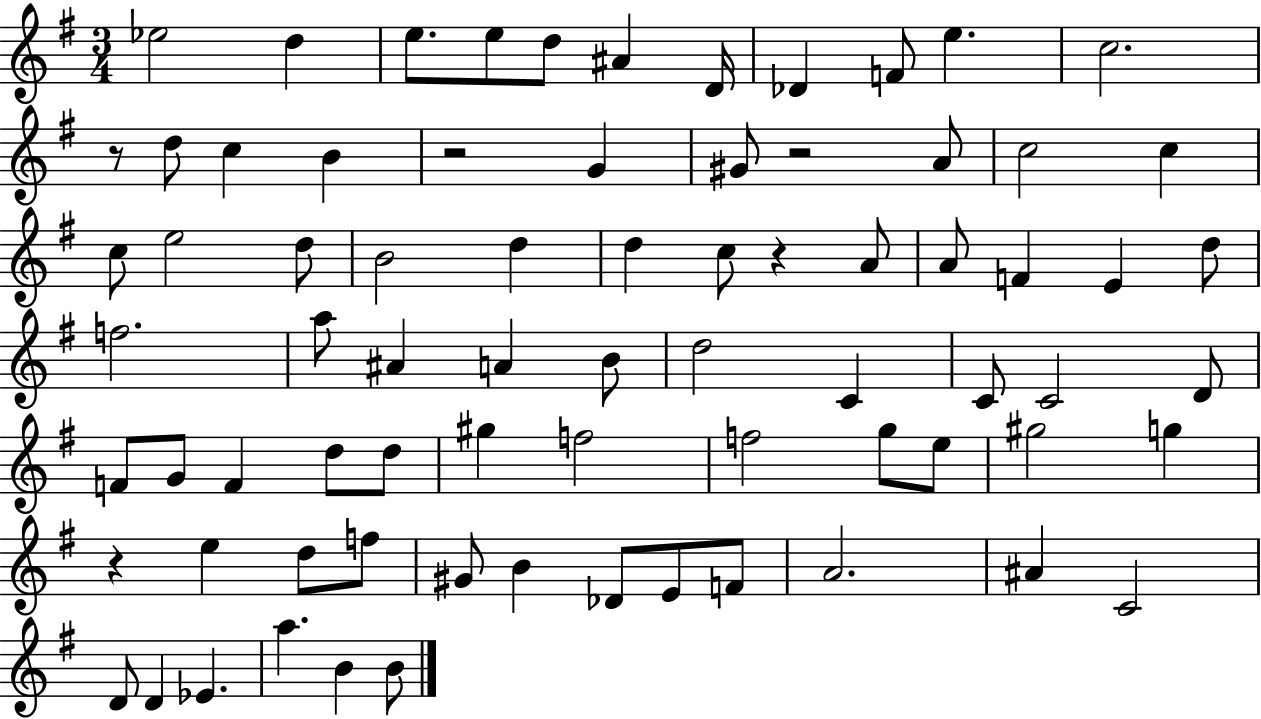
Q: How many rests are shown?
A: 5